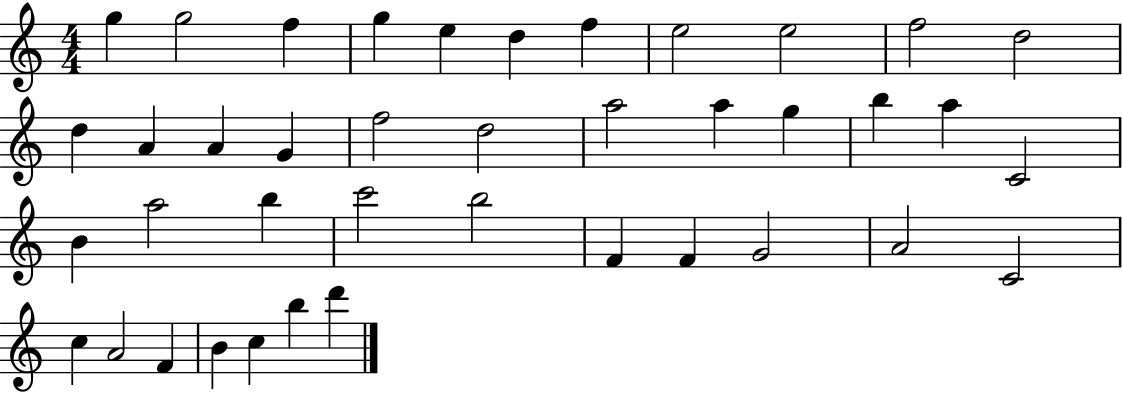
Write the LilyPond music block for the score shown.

{
  \clef treble
  \numericTimeSignature
  \time 4/4
  \key c \major
  g''4 g''2 f''4 | g''4 e''4 d''4 f''4 | e''2 e''2 | f''2 d''2 | \break d''4 a'4 a'4 g'4 | f''2 d''2 | a''2 a''4 g''4 | b''4 a''4 c'2 | \break b'4 a''2 b''4 | c'''2 b''2 | f'4 f'4 g'2 | a'2 c'2 | \break c''4 a'2 f'4 | b'4 c''4 b''4 d'''4 | \bar "|."
}